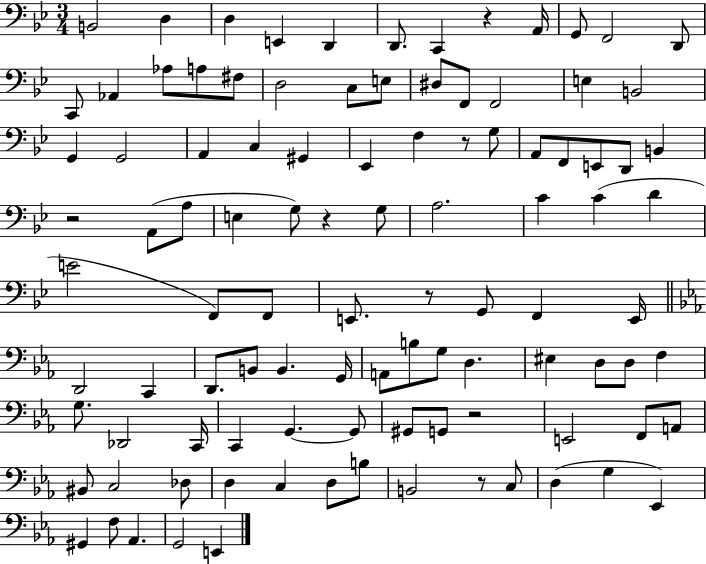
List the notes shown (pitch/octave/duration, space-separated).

B2/h D3/q D3/q E2/q D2/q D2/e. C2/q R/q A2/s G2/e F2/h D2/e C2/e Ab2/q Ab3/e A3/e F#3/e D3/h C3/e E3/e D#3/e F2/e F2/h E3/q B2/h G2/q G2/h A2/q C3/q G#2/q Eb2/q F3/q R/e G3/e A2/e F2/e E2/e D2/e B2/q R/h A2/e A3/e E3/q G3/e R/q G3/e A3/h. C4/q C4/q D4/q E4/h F2/e F2/e E2/e. R/e G2/e F2/q E2/s D2/h C2/q D2/e. B2/e B2/q. G2/s A2/e B3/e G3/e D3/q. E#3/q D3/e D3/e F3/q G3/e. Db2/h C2/s C2/q G2/q. G2/e G#2/e G2/e R/h E2/h F2/e A2/e B#2/e C3/h Db3/e D3/q C3/q D3/e B3/e B2/h R/e C3/e D3/q G3/q Eb2/q G#2/q F3/e Ab2/q. G2/h E2/q